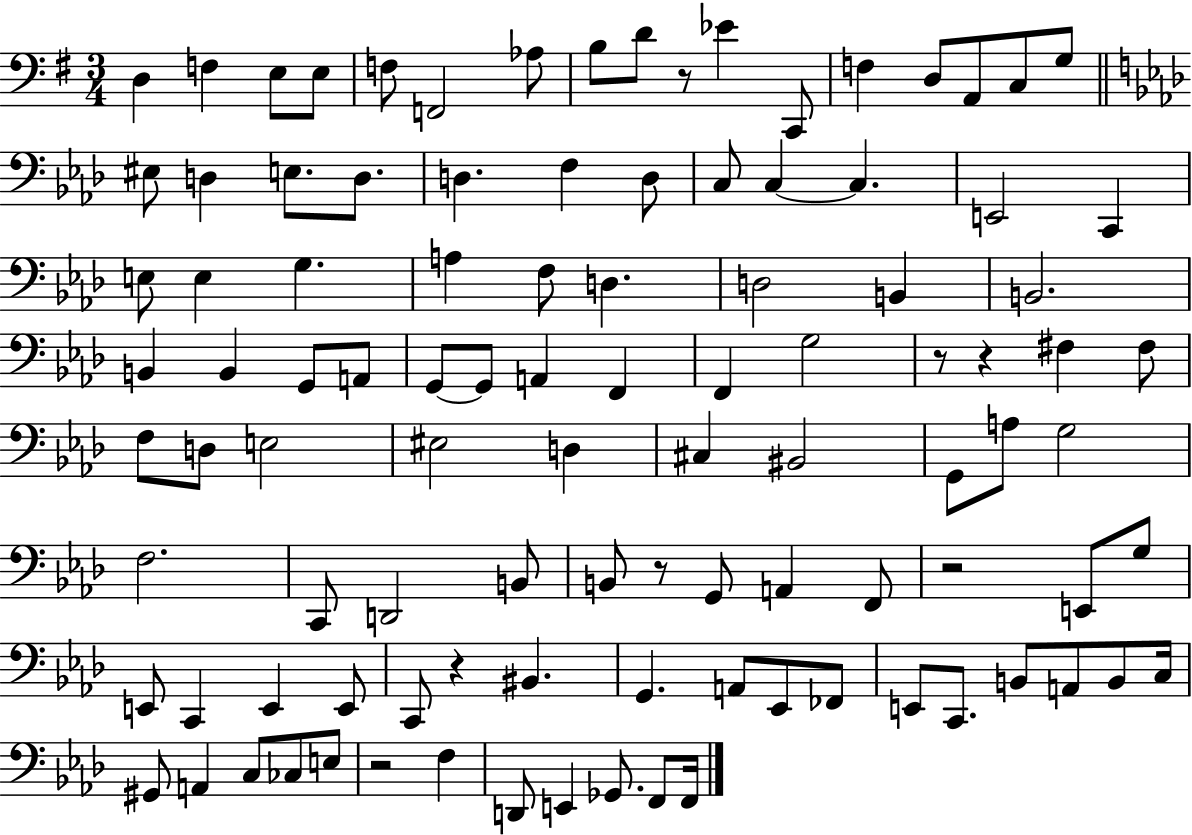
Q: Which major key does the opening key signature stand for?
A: G major